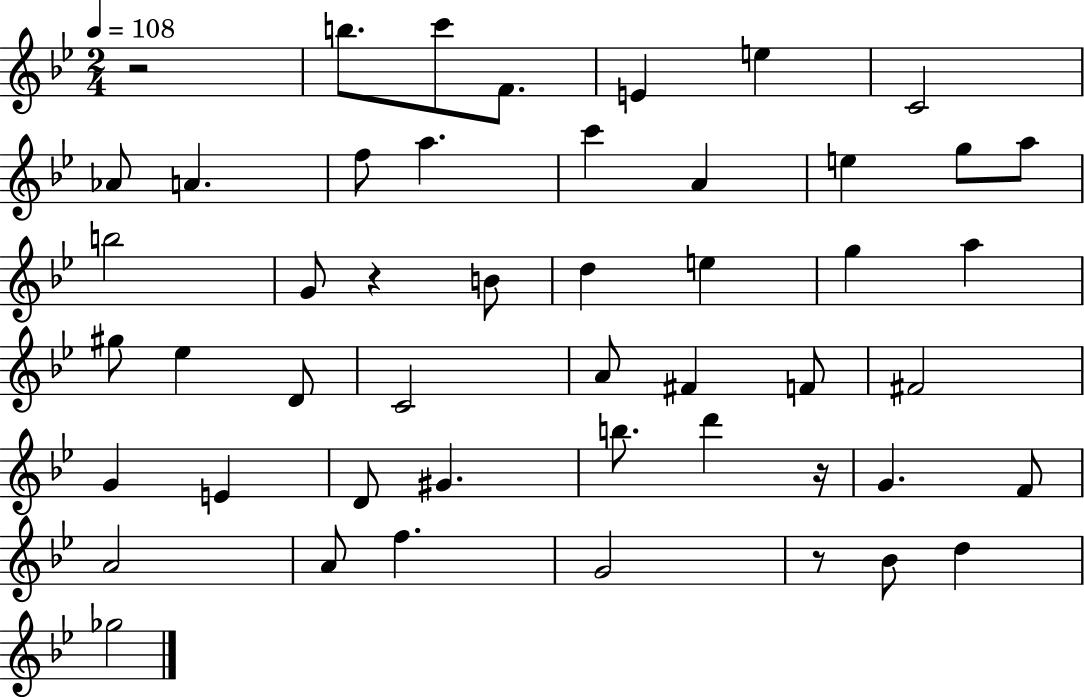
{
  \clef treble
  \numericTimeSignature
  \time 2/4
  \key bes \major
  \tempo 4 = 108
  r2 | b''8. c'''8 f'8. | e'4 e''4 | c'2 | \break aes'8 a'4. | f''8 a''4. | c'''4 a'4 | e''4 g''8 a''8 | \break b''2 | g'8 r4 b'8 | d''4 e''4 | g''4 a''4 | \break gis''8 ees''4 d'8 | c'2 | a'8 fis'4 f'8 | fis'2 | \break g'4 e'4 | d'8 gis'4. | b''8. d'''4 r16 | g'4. f'8 | \break a'2 | a'8 f''4. | g'2 | r8 bes'8 d''4 | \break ges''2 | \bar "|."
}